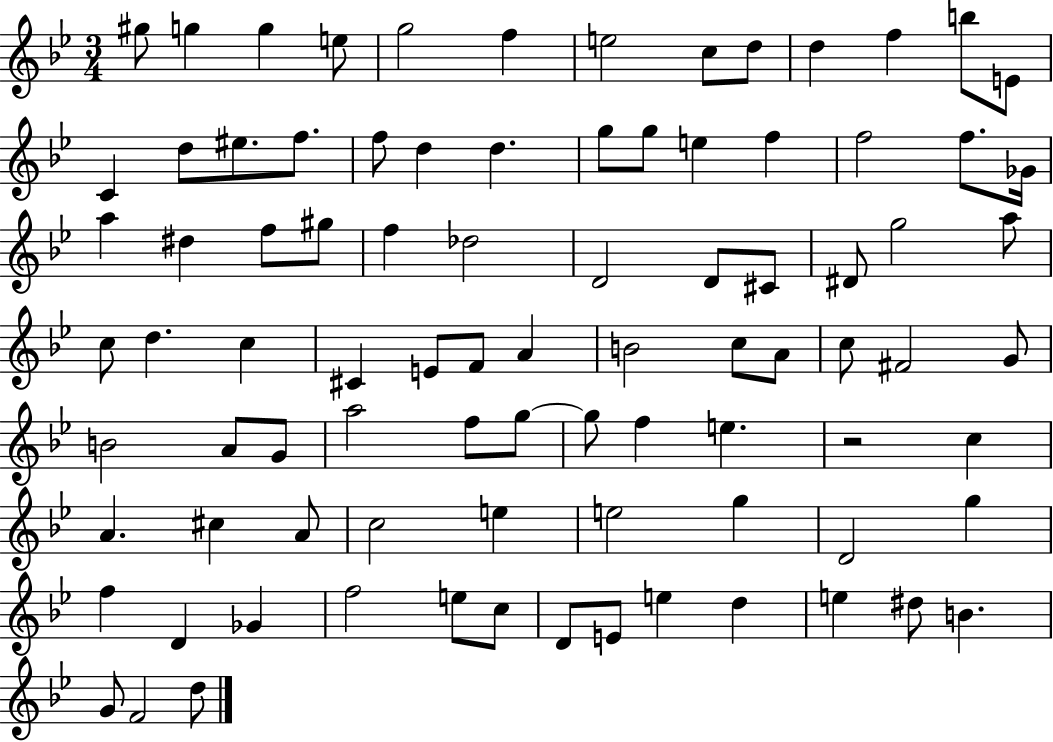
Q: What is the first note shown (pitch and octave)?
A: G#5